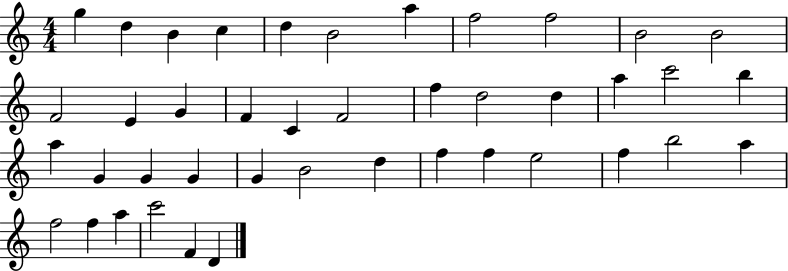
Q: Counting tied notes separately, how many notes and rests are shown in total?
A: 42